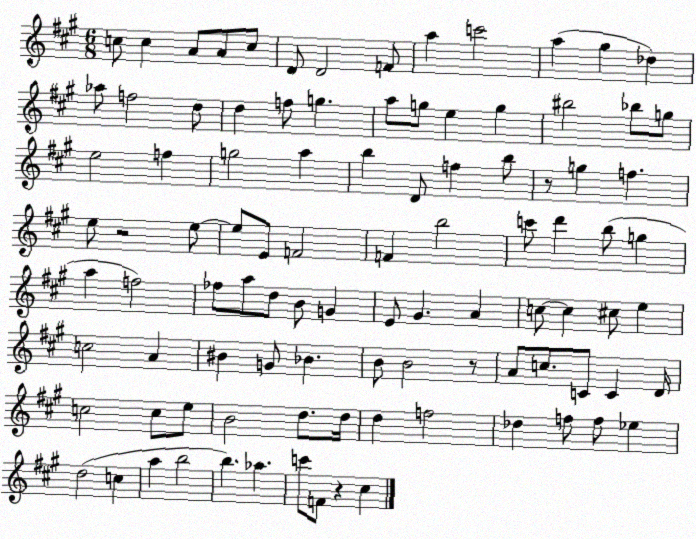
X:1
T:
M:6/8
L:1/8
K:A
=c =c2 A A =c | D D4 =F | a2 =c'4 | (a2 g2 _d2) |
_a =f4 d | d2 =f =g3 | a =g e2 =g2 | ^b4 _b =g |
e4 =f2 | =g4 a2 | b2 D =f2 b | z =g2 =f3 |
e z4 e- | e E =F4 | =F2 b4 | =c' d'2 (b =g2 |
a2 =f4) | _f a d B =G2 | E G3 A2 | =c- =c2 ^c e2 |
=c4 A2 | ^B2 =G _B3 | B B4 z | A =c3/2 =C =C2 D/2 |
=c4 =c e | B4 d3/2 d/2 | d2 =f4 | _d2 =f =f _e2 |
(d4 =c2 | a2 b4 | b3) _a3 | =c' =F z2 ^c2 |]